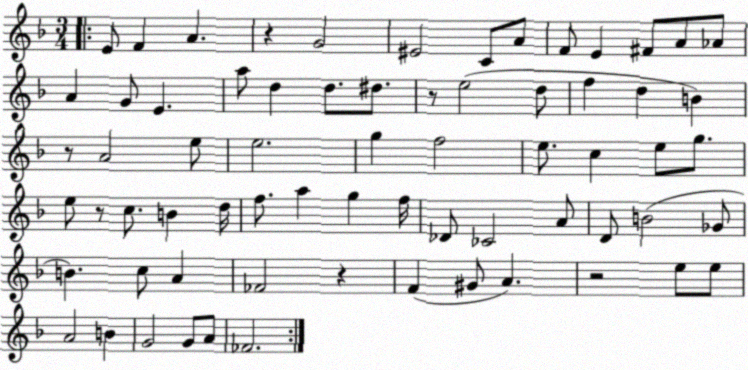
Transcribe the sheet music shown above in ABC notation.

X:1
T:
M:3/4
L:1/8
K:F
|: E F2 A3 | z2 G4 | ^E4 C A | F E2 ^F A _A |
A2 G E3 | a d2 d3/2 ^d3/2 | z (e4 d | f2 d2 =B2) |
z A4 e | e6 | g2 f4 | e3/2 c2 e g3/2 |
e z c3/2 =B2 d/2 | f3/2 a2 g2 f/2 | _D _C4 A | D (=B4 _G |
=B3) c A2 | _F4 z2 | (F2 ^G A3) | z4 e e |
A4 =B2 | G4 G A | _F6 :|